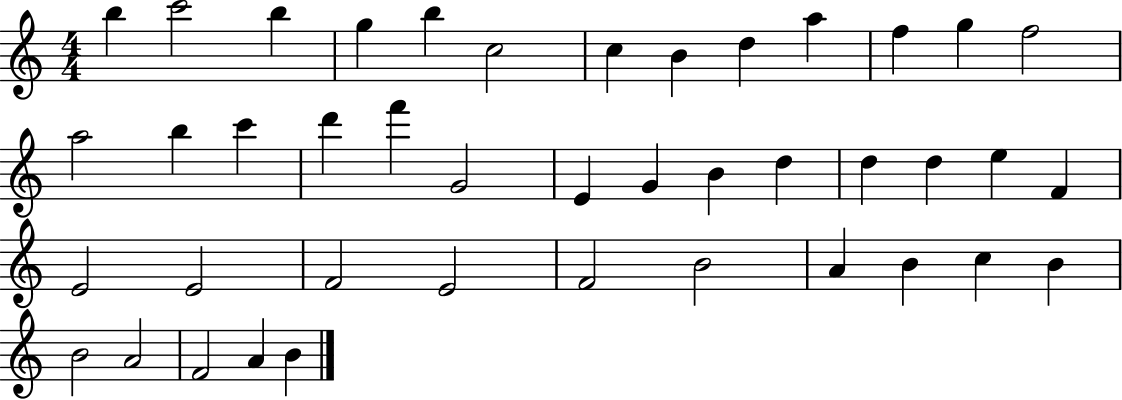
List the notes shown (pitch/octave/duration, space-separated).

B5/q C6/h B5/q G5/q B5/q C5/h C5/q B4/q D5/q A5/q F5/q G5/q F5/h A5/h B5/q C6/q D6/q F6/q G4/h E4/q G4/q B4/q D5/q D5/q D5/q E5/q F4/q E4/h E4/h F4/h E4/h F4/h B4/h A4/q B4/q C5/q B4/q B4/h A4/h F4/h A4/q B4/q